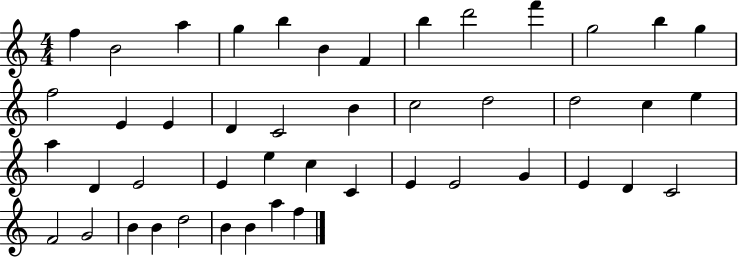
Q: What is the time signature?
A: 4/4